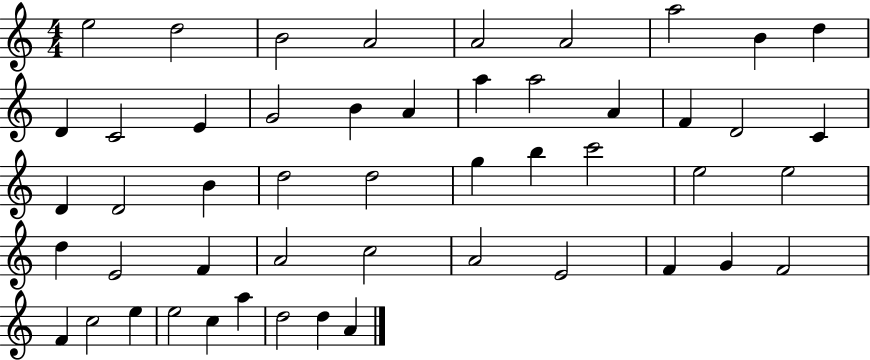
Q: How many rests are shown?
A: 0